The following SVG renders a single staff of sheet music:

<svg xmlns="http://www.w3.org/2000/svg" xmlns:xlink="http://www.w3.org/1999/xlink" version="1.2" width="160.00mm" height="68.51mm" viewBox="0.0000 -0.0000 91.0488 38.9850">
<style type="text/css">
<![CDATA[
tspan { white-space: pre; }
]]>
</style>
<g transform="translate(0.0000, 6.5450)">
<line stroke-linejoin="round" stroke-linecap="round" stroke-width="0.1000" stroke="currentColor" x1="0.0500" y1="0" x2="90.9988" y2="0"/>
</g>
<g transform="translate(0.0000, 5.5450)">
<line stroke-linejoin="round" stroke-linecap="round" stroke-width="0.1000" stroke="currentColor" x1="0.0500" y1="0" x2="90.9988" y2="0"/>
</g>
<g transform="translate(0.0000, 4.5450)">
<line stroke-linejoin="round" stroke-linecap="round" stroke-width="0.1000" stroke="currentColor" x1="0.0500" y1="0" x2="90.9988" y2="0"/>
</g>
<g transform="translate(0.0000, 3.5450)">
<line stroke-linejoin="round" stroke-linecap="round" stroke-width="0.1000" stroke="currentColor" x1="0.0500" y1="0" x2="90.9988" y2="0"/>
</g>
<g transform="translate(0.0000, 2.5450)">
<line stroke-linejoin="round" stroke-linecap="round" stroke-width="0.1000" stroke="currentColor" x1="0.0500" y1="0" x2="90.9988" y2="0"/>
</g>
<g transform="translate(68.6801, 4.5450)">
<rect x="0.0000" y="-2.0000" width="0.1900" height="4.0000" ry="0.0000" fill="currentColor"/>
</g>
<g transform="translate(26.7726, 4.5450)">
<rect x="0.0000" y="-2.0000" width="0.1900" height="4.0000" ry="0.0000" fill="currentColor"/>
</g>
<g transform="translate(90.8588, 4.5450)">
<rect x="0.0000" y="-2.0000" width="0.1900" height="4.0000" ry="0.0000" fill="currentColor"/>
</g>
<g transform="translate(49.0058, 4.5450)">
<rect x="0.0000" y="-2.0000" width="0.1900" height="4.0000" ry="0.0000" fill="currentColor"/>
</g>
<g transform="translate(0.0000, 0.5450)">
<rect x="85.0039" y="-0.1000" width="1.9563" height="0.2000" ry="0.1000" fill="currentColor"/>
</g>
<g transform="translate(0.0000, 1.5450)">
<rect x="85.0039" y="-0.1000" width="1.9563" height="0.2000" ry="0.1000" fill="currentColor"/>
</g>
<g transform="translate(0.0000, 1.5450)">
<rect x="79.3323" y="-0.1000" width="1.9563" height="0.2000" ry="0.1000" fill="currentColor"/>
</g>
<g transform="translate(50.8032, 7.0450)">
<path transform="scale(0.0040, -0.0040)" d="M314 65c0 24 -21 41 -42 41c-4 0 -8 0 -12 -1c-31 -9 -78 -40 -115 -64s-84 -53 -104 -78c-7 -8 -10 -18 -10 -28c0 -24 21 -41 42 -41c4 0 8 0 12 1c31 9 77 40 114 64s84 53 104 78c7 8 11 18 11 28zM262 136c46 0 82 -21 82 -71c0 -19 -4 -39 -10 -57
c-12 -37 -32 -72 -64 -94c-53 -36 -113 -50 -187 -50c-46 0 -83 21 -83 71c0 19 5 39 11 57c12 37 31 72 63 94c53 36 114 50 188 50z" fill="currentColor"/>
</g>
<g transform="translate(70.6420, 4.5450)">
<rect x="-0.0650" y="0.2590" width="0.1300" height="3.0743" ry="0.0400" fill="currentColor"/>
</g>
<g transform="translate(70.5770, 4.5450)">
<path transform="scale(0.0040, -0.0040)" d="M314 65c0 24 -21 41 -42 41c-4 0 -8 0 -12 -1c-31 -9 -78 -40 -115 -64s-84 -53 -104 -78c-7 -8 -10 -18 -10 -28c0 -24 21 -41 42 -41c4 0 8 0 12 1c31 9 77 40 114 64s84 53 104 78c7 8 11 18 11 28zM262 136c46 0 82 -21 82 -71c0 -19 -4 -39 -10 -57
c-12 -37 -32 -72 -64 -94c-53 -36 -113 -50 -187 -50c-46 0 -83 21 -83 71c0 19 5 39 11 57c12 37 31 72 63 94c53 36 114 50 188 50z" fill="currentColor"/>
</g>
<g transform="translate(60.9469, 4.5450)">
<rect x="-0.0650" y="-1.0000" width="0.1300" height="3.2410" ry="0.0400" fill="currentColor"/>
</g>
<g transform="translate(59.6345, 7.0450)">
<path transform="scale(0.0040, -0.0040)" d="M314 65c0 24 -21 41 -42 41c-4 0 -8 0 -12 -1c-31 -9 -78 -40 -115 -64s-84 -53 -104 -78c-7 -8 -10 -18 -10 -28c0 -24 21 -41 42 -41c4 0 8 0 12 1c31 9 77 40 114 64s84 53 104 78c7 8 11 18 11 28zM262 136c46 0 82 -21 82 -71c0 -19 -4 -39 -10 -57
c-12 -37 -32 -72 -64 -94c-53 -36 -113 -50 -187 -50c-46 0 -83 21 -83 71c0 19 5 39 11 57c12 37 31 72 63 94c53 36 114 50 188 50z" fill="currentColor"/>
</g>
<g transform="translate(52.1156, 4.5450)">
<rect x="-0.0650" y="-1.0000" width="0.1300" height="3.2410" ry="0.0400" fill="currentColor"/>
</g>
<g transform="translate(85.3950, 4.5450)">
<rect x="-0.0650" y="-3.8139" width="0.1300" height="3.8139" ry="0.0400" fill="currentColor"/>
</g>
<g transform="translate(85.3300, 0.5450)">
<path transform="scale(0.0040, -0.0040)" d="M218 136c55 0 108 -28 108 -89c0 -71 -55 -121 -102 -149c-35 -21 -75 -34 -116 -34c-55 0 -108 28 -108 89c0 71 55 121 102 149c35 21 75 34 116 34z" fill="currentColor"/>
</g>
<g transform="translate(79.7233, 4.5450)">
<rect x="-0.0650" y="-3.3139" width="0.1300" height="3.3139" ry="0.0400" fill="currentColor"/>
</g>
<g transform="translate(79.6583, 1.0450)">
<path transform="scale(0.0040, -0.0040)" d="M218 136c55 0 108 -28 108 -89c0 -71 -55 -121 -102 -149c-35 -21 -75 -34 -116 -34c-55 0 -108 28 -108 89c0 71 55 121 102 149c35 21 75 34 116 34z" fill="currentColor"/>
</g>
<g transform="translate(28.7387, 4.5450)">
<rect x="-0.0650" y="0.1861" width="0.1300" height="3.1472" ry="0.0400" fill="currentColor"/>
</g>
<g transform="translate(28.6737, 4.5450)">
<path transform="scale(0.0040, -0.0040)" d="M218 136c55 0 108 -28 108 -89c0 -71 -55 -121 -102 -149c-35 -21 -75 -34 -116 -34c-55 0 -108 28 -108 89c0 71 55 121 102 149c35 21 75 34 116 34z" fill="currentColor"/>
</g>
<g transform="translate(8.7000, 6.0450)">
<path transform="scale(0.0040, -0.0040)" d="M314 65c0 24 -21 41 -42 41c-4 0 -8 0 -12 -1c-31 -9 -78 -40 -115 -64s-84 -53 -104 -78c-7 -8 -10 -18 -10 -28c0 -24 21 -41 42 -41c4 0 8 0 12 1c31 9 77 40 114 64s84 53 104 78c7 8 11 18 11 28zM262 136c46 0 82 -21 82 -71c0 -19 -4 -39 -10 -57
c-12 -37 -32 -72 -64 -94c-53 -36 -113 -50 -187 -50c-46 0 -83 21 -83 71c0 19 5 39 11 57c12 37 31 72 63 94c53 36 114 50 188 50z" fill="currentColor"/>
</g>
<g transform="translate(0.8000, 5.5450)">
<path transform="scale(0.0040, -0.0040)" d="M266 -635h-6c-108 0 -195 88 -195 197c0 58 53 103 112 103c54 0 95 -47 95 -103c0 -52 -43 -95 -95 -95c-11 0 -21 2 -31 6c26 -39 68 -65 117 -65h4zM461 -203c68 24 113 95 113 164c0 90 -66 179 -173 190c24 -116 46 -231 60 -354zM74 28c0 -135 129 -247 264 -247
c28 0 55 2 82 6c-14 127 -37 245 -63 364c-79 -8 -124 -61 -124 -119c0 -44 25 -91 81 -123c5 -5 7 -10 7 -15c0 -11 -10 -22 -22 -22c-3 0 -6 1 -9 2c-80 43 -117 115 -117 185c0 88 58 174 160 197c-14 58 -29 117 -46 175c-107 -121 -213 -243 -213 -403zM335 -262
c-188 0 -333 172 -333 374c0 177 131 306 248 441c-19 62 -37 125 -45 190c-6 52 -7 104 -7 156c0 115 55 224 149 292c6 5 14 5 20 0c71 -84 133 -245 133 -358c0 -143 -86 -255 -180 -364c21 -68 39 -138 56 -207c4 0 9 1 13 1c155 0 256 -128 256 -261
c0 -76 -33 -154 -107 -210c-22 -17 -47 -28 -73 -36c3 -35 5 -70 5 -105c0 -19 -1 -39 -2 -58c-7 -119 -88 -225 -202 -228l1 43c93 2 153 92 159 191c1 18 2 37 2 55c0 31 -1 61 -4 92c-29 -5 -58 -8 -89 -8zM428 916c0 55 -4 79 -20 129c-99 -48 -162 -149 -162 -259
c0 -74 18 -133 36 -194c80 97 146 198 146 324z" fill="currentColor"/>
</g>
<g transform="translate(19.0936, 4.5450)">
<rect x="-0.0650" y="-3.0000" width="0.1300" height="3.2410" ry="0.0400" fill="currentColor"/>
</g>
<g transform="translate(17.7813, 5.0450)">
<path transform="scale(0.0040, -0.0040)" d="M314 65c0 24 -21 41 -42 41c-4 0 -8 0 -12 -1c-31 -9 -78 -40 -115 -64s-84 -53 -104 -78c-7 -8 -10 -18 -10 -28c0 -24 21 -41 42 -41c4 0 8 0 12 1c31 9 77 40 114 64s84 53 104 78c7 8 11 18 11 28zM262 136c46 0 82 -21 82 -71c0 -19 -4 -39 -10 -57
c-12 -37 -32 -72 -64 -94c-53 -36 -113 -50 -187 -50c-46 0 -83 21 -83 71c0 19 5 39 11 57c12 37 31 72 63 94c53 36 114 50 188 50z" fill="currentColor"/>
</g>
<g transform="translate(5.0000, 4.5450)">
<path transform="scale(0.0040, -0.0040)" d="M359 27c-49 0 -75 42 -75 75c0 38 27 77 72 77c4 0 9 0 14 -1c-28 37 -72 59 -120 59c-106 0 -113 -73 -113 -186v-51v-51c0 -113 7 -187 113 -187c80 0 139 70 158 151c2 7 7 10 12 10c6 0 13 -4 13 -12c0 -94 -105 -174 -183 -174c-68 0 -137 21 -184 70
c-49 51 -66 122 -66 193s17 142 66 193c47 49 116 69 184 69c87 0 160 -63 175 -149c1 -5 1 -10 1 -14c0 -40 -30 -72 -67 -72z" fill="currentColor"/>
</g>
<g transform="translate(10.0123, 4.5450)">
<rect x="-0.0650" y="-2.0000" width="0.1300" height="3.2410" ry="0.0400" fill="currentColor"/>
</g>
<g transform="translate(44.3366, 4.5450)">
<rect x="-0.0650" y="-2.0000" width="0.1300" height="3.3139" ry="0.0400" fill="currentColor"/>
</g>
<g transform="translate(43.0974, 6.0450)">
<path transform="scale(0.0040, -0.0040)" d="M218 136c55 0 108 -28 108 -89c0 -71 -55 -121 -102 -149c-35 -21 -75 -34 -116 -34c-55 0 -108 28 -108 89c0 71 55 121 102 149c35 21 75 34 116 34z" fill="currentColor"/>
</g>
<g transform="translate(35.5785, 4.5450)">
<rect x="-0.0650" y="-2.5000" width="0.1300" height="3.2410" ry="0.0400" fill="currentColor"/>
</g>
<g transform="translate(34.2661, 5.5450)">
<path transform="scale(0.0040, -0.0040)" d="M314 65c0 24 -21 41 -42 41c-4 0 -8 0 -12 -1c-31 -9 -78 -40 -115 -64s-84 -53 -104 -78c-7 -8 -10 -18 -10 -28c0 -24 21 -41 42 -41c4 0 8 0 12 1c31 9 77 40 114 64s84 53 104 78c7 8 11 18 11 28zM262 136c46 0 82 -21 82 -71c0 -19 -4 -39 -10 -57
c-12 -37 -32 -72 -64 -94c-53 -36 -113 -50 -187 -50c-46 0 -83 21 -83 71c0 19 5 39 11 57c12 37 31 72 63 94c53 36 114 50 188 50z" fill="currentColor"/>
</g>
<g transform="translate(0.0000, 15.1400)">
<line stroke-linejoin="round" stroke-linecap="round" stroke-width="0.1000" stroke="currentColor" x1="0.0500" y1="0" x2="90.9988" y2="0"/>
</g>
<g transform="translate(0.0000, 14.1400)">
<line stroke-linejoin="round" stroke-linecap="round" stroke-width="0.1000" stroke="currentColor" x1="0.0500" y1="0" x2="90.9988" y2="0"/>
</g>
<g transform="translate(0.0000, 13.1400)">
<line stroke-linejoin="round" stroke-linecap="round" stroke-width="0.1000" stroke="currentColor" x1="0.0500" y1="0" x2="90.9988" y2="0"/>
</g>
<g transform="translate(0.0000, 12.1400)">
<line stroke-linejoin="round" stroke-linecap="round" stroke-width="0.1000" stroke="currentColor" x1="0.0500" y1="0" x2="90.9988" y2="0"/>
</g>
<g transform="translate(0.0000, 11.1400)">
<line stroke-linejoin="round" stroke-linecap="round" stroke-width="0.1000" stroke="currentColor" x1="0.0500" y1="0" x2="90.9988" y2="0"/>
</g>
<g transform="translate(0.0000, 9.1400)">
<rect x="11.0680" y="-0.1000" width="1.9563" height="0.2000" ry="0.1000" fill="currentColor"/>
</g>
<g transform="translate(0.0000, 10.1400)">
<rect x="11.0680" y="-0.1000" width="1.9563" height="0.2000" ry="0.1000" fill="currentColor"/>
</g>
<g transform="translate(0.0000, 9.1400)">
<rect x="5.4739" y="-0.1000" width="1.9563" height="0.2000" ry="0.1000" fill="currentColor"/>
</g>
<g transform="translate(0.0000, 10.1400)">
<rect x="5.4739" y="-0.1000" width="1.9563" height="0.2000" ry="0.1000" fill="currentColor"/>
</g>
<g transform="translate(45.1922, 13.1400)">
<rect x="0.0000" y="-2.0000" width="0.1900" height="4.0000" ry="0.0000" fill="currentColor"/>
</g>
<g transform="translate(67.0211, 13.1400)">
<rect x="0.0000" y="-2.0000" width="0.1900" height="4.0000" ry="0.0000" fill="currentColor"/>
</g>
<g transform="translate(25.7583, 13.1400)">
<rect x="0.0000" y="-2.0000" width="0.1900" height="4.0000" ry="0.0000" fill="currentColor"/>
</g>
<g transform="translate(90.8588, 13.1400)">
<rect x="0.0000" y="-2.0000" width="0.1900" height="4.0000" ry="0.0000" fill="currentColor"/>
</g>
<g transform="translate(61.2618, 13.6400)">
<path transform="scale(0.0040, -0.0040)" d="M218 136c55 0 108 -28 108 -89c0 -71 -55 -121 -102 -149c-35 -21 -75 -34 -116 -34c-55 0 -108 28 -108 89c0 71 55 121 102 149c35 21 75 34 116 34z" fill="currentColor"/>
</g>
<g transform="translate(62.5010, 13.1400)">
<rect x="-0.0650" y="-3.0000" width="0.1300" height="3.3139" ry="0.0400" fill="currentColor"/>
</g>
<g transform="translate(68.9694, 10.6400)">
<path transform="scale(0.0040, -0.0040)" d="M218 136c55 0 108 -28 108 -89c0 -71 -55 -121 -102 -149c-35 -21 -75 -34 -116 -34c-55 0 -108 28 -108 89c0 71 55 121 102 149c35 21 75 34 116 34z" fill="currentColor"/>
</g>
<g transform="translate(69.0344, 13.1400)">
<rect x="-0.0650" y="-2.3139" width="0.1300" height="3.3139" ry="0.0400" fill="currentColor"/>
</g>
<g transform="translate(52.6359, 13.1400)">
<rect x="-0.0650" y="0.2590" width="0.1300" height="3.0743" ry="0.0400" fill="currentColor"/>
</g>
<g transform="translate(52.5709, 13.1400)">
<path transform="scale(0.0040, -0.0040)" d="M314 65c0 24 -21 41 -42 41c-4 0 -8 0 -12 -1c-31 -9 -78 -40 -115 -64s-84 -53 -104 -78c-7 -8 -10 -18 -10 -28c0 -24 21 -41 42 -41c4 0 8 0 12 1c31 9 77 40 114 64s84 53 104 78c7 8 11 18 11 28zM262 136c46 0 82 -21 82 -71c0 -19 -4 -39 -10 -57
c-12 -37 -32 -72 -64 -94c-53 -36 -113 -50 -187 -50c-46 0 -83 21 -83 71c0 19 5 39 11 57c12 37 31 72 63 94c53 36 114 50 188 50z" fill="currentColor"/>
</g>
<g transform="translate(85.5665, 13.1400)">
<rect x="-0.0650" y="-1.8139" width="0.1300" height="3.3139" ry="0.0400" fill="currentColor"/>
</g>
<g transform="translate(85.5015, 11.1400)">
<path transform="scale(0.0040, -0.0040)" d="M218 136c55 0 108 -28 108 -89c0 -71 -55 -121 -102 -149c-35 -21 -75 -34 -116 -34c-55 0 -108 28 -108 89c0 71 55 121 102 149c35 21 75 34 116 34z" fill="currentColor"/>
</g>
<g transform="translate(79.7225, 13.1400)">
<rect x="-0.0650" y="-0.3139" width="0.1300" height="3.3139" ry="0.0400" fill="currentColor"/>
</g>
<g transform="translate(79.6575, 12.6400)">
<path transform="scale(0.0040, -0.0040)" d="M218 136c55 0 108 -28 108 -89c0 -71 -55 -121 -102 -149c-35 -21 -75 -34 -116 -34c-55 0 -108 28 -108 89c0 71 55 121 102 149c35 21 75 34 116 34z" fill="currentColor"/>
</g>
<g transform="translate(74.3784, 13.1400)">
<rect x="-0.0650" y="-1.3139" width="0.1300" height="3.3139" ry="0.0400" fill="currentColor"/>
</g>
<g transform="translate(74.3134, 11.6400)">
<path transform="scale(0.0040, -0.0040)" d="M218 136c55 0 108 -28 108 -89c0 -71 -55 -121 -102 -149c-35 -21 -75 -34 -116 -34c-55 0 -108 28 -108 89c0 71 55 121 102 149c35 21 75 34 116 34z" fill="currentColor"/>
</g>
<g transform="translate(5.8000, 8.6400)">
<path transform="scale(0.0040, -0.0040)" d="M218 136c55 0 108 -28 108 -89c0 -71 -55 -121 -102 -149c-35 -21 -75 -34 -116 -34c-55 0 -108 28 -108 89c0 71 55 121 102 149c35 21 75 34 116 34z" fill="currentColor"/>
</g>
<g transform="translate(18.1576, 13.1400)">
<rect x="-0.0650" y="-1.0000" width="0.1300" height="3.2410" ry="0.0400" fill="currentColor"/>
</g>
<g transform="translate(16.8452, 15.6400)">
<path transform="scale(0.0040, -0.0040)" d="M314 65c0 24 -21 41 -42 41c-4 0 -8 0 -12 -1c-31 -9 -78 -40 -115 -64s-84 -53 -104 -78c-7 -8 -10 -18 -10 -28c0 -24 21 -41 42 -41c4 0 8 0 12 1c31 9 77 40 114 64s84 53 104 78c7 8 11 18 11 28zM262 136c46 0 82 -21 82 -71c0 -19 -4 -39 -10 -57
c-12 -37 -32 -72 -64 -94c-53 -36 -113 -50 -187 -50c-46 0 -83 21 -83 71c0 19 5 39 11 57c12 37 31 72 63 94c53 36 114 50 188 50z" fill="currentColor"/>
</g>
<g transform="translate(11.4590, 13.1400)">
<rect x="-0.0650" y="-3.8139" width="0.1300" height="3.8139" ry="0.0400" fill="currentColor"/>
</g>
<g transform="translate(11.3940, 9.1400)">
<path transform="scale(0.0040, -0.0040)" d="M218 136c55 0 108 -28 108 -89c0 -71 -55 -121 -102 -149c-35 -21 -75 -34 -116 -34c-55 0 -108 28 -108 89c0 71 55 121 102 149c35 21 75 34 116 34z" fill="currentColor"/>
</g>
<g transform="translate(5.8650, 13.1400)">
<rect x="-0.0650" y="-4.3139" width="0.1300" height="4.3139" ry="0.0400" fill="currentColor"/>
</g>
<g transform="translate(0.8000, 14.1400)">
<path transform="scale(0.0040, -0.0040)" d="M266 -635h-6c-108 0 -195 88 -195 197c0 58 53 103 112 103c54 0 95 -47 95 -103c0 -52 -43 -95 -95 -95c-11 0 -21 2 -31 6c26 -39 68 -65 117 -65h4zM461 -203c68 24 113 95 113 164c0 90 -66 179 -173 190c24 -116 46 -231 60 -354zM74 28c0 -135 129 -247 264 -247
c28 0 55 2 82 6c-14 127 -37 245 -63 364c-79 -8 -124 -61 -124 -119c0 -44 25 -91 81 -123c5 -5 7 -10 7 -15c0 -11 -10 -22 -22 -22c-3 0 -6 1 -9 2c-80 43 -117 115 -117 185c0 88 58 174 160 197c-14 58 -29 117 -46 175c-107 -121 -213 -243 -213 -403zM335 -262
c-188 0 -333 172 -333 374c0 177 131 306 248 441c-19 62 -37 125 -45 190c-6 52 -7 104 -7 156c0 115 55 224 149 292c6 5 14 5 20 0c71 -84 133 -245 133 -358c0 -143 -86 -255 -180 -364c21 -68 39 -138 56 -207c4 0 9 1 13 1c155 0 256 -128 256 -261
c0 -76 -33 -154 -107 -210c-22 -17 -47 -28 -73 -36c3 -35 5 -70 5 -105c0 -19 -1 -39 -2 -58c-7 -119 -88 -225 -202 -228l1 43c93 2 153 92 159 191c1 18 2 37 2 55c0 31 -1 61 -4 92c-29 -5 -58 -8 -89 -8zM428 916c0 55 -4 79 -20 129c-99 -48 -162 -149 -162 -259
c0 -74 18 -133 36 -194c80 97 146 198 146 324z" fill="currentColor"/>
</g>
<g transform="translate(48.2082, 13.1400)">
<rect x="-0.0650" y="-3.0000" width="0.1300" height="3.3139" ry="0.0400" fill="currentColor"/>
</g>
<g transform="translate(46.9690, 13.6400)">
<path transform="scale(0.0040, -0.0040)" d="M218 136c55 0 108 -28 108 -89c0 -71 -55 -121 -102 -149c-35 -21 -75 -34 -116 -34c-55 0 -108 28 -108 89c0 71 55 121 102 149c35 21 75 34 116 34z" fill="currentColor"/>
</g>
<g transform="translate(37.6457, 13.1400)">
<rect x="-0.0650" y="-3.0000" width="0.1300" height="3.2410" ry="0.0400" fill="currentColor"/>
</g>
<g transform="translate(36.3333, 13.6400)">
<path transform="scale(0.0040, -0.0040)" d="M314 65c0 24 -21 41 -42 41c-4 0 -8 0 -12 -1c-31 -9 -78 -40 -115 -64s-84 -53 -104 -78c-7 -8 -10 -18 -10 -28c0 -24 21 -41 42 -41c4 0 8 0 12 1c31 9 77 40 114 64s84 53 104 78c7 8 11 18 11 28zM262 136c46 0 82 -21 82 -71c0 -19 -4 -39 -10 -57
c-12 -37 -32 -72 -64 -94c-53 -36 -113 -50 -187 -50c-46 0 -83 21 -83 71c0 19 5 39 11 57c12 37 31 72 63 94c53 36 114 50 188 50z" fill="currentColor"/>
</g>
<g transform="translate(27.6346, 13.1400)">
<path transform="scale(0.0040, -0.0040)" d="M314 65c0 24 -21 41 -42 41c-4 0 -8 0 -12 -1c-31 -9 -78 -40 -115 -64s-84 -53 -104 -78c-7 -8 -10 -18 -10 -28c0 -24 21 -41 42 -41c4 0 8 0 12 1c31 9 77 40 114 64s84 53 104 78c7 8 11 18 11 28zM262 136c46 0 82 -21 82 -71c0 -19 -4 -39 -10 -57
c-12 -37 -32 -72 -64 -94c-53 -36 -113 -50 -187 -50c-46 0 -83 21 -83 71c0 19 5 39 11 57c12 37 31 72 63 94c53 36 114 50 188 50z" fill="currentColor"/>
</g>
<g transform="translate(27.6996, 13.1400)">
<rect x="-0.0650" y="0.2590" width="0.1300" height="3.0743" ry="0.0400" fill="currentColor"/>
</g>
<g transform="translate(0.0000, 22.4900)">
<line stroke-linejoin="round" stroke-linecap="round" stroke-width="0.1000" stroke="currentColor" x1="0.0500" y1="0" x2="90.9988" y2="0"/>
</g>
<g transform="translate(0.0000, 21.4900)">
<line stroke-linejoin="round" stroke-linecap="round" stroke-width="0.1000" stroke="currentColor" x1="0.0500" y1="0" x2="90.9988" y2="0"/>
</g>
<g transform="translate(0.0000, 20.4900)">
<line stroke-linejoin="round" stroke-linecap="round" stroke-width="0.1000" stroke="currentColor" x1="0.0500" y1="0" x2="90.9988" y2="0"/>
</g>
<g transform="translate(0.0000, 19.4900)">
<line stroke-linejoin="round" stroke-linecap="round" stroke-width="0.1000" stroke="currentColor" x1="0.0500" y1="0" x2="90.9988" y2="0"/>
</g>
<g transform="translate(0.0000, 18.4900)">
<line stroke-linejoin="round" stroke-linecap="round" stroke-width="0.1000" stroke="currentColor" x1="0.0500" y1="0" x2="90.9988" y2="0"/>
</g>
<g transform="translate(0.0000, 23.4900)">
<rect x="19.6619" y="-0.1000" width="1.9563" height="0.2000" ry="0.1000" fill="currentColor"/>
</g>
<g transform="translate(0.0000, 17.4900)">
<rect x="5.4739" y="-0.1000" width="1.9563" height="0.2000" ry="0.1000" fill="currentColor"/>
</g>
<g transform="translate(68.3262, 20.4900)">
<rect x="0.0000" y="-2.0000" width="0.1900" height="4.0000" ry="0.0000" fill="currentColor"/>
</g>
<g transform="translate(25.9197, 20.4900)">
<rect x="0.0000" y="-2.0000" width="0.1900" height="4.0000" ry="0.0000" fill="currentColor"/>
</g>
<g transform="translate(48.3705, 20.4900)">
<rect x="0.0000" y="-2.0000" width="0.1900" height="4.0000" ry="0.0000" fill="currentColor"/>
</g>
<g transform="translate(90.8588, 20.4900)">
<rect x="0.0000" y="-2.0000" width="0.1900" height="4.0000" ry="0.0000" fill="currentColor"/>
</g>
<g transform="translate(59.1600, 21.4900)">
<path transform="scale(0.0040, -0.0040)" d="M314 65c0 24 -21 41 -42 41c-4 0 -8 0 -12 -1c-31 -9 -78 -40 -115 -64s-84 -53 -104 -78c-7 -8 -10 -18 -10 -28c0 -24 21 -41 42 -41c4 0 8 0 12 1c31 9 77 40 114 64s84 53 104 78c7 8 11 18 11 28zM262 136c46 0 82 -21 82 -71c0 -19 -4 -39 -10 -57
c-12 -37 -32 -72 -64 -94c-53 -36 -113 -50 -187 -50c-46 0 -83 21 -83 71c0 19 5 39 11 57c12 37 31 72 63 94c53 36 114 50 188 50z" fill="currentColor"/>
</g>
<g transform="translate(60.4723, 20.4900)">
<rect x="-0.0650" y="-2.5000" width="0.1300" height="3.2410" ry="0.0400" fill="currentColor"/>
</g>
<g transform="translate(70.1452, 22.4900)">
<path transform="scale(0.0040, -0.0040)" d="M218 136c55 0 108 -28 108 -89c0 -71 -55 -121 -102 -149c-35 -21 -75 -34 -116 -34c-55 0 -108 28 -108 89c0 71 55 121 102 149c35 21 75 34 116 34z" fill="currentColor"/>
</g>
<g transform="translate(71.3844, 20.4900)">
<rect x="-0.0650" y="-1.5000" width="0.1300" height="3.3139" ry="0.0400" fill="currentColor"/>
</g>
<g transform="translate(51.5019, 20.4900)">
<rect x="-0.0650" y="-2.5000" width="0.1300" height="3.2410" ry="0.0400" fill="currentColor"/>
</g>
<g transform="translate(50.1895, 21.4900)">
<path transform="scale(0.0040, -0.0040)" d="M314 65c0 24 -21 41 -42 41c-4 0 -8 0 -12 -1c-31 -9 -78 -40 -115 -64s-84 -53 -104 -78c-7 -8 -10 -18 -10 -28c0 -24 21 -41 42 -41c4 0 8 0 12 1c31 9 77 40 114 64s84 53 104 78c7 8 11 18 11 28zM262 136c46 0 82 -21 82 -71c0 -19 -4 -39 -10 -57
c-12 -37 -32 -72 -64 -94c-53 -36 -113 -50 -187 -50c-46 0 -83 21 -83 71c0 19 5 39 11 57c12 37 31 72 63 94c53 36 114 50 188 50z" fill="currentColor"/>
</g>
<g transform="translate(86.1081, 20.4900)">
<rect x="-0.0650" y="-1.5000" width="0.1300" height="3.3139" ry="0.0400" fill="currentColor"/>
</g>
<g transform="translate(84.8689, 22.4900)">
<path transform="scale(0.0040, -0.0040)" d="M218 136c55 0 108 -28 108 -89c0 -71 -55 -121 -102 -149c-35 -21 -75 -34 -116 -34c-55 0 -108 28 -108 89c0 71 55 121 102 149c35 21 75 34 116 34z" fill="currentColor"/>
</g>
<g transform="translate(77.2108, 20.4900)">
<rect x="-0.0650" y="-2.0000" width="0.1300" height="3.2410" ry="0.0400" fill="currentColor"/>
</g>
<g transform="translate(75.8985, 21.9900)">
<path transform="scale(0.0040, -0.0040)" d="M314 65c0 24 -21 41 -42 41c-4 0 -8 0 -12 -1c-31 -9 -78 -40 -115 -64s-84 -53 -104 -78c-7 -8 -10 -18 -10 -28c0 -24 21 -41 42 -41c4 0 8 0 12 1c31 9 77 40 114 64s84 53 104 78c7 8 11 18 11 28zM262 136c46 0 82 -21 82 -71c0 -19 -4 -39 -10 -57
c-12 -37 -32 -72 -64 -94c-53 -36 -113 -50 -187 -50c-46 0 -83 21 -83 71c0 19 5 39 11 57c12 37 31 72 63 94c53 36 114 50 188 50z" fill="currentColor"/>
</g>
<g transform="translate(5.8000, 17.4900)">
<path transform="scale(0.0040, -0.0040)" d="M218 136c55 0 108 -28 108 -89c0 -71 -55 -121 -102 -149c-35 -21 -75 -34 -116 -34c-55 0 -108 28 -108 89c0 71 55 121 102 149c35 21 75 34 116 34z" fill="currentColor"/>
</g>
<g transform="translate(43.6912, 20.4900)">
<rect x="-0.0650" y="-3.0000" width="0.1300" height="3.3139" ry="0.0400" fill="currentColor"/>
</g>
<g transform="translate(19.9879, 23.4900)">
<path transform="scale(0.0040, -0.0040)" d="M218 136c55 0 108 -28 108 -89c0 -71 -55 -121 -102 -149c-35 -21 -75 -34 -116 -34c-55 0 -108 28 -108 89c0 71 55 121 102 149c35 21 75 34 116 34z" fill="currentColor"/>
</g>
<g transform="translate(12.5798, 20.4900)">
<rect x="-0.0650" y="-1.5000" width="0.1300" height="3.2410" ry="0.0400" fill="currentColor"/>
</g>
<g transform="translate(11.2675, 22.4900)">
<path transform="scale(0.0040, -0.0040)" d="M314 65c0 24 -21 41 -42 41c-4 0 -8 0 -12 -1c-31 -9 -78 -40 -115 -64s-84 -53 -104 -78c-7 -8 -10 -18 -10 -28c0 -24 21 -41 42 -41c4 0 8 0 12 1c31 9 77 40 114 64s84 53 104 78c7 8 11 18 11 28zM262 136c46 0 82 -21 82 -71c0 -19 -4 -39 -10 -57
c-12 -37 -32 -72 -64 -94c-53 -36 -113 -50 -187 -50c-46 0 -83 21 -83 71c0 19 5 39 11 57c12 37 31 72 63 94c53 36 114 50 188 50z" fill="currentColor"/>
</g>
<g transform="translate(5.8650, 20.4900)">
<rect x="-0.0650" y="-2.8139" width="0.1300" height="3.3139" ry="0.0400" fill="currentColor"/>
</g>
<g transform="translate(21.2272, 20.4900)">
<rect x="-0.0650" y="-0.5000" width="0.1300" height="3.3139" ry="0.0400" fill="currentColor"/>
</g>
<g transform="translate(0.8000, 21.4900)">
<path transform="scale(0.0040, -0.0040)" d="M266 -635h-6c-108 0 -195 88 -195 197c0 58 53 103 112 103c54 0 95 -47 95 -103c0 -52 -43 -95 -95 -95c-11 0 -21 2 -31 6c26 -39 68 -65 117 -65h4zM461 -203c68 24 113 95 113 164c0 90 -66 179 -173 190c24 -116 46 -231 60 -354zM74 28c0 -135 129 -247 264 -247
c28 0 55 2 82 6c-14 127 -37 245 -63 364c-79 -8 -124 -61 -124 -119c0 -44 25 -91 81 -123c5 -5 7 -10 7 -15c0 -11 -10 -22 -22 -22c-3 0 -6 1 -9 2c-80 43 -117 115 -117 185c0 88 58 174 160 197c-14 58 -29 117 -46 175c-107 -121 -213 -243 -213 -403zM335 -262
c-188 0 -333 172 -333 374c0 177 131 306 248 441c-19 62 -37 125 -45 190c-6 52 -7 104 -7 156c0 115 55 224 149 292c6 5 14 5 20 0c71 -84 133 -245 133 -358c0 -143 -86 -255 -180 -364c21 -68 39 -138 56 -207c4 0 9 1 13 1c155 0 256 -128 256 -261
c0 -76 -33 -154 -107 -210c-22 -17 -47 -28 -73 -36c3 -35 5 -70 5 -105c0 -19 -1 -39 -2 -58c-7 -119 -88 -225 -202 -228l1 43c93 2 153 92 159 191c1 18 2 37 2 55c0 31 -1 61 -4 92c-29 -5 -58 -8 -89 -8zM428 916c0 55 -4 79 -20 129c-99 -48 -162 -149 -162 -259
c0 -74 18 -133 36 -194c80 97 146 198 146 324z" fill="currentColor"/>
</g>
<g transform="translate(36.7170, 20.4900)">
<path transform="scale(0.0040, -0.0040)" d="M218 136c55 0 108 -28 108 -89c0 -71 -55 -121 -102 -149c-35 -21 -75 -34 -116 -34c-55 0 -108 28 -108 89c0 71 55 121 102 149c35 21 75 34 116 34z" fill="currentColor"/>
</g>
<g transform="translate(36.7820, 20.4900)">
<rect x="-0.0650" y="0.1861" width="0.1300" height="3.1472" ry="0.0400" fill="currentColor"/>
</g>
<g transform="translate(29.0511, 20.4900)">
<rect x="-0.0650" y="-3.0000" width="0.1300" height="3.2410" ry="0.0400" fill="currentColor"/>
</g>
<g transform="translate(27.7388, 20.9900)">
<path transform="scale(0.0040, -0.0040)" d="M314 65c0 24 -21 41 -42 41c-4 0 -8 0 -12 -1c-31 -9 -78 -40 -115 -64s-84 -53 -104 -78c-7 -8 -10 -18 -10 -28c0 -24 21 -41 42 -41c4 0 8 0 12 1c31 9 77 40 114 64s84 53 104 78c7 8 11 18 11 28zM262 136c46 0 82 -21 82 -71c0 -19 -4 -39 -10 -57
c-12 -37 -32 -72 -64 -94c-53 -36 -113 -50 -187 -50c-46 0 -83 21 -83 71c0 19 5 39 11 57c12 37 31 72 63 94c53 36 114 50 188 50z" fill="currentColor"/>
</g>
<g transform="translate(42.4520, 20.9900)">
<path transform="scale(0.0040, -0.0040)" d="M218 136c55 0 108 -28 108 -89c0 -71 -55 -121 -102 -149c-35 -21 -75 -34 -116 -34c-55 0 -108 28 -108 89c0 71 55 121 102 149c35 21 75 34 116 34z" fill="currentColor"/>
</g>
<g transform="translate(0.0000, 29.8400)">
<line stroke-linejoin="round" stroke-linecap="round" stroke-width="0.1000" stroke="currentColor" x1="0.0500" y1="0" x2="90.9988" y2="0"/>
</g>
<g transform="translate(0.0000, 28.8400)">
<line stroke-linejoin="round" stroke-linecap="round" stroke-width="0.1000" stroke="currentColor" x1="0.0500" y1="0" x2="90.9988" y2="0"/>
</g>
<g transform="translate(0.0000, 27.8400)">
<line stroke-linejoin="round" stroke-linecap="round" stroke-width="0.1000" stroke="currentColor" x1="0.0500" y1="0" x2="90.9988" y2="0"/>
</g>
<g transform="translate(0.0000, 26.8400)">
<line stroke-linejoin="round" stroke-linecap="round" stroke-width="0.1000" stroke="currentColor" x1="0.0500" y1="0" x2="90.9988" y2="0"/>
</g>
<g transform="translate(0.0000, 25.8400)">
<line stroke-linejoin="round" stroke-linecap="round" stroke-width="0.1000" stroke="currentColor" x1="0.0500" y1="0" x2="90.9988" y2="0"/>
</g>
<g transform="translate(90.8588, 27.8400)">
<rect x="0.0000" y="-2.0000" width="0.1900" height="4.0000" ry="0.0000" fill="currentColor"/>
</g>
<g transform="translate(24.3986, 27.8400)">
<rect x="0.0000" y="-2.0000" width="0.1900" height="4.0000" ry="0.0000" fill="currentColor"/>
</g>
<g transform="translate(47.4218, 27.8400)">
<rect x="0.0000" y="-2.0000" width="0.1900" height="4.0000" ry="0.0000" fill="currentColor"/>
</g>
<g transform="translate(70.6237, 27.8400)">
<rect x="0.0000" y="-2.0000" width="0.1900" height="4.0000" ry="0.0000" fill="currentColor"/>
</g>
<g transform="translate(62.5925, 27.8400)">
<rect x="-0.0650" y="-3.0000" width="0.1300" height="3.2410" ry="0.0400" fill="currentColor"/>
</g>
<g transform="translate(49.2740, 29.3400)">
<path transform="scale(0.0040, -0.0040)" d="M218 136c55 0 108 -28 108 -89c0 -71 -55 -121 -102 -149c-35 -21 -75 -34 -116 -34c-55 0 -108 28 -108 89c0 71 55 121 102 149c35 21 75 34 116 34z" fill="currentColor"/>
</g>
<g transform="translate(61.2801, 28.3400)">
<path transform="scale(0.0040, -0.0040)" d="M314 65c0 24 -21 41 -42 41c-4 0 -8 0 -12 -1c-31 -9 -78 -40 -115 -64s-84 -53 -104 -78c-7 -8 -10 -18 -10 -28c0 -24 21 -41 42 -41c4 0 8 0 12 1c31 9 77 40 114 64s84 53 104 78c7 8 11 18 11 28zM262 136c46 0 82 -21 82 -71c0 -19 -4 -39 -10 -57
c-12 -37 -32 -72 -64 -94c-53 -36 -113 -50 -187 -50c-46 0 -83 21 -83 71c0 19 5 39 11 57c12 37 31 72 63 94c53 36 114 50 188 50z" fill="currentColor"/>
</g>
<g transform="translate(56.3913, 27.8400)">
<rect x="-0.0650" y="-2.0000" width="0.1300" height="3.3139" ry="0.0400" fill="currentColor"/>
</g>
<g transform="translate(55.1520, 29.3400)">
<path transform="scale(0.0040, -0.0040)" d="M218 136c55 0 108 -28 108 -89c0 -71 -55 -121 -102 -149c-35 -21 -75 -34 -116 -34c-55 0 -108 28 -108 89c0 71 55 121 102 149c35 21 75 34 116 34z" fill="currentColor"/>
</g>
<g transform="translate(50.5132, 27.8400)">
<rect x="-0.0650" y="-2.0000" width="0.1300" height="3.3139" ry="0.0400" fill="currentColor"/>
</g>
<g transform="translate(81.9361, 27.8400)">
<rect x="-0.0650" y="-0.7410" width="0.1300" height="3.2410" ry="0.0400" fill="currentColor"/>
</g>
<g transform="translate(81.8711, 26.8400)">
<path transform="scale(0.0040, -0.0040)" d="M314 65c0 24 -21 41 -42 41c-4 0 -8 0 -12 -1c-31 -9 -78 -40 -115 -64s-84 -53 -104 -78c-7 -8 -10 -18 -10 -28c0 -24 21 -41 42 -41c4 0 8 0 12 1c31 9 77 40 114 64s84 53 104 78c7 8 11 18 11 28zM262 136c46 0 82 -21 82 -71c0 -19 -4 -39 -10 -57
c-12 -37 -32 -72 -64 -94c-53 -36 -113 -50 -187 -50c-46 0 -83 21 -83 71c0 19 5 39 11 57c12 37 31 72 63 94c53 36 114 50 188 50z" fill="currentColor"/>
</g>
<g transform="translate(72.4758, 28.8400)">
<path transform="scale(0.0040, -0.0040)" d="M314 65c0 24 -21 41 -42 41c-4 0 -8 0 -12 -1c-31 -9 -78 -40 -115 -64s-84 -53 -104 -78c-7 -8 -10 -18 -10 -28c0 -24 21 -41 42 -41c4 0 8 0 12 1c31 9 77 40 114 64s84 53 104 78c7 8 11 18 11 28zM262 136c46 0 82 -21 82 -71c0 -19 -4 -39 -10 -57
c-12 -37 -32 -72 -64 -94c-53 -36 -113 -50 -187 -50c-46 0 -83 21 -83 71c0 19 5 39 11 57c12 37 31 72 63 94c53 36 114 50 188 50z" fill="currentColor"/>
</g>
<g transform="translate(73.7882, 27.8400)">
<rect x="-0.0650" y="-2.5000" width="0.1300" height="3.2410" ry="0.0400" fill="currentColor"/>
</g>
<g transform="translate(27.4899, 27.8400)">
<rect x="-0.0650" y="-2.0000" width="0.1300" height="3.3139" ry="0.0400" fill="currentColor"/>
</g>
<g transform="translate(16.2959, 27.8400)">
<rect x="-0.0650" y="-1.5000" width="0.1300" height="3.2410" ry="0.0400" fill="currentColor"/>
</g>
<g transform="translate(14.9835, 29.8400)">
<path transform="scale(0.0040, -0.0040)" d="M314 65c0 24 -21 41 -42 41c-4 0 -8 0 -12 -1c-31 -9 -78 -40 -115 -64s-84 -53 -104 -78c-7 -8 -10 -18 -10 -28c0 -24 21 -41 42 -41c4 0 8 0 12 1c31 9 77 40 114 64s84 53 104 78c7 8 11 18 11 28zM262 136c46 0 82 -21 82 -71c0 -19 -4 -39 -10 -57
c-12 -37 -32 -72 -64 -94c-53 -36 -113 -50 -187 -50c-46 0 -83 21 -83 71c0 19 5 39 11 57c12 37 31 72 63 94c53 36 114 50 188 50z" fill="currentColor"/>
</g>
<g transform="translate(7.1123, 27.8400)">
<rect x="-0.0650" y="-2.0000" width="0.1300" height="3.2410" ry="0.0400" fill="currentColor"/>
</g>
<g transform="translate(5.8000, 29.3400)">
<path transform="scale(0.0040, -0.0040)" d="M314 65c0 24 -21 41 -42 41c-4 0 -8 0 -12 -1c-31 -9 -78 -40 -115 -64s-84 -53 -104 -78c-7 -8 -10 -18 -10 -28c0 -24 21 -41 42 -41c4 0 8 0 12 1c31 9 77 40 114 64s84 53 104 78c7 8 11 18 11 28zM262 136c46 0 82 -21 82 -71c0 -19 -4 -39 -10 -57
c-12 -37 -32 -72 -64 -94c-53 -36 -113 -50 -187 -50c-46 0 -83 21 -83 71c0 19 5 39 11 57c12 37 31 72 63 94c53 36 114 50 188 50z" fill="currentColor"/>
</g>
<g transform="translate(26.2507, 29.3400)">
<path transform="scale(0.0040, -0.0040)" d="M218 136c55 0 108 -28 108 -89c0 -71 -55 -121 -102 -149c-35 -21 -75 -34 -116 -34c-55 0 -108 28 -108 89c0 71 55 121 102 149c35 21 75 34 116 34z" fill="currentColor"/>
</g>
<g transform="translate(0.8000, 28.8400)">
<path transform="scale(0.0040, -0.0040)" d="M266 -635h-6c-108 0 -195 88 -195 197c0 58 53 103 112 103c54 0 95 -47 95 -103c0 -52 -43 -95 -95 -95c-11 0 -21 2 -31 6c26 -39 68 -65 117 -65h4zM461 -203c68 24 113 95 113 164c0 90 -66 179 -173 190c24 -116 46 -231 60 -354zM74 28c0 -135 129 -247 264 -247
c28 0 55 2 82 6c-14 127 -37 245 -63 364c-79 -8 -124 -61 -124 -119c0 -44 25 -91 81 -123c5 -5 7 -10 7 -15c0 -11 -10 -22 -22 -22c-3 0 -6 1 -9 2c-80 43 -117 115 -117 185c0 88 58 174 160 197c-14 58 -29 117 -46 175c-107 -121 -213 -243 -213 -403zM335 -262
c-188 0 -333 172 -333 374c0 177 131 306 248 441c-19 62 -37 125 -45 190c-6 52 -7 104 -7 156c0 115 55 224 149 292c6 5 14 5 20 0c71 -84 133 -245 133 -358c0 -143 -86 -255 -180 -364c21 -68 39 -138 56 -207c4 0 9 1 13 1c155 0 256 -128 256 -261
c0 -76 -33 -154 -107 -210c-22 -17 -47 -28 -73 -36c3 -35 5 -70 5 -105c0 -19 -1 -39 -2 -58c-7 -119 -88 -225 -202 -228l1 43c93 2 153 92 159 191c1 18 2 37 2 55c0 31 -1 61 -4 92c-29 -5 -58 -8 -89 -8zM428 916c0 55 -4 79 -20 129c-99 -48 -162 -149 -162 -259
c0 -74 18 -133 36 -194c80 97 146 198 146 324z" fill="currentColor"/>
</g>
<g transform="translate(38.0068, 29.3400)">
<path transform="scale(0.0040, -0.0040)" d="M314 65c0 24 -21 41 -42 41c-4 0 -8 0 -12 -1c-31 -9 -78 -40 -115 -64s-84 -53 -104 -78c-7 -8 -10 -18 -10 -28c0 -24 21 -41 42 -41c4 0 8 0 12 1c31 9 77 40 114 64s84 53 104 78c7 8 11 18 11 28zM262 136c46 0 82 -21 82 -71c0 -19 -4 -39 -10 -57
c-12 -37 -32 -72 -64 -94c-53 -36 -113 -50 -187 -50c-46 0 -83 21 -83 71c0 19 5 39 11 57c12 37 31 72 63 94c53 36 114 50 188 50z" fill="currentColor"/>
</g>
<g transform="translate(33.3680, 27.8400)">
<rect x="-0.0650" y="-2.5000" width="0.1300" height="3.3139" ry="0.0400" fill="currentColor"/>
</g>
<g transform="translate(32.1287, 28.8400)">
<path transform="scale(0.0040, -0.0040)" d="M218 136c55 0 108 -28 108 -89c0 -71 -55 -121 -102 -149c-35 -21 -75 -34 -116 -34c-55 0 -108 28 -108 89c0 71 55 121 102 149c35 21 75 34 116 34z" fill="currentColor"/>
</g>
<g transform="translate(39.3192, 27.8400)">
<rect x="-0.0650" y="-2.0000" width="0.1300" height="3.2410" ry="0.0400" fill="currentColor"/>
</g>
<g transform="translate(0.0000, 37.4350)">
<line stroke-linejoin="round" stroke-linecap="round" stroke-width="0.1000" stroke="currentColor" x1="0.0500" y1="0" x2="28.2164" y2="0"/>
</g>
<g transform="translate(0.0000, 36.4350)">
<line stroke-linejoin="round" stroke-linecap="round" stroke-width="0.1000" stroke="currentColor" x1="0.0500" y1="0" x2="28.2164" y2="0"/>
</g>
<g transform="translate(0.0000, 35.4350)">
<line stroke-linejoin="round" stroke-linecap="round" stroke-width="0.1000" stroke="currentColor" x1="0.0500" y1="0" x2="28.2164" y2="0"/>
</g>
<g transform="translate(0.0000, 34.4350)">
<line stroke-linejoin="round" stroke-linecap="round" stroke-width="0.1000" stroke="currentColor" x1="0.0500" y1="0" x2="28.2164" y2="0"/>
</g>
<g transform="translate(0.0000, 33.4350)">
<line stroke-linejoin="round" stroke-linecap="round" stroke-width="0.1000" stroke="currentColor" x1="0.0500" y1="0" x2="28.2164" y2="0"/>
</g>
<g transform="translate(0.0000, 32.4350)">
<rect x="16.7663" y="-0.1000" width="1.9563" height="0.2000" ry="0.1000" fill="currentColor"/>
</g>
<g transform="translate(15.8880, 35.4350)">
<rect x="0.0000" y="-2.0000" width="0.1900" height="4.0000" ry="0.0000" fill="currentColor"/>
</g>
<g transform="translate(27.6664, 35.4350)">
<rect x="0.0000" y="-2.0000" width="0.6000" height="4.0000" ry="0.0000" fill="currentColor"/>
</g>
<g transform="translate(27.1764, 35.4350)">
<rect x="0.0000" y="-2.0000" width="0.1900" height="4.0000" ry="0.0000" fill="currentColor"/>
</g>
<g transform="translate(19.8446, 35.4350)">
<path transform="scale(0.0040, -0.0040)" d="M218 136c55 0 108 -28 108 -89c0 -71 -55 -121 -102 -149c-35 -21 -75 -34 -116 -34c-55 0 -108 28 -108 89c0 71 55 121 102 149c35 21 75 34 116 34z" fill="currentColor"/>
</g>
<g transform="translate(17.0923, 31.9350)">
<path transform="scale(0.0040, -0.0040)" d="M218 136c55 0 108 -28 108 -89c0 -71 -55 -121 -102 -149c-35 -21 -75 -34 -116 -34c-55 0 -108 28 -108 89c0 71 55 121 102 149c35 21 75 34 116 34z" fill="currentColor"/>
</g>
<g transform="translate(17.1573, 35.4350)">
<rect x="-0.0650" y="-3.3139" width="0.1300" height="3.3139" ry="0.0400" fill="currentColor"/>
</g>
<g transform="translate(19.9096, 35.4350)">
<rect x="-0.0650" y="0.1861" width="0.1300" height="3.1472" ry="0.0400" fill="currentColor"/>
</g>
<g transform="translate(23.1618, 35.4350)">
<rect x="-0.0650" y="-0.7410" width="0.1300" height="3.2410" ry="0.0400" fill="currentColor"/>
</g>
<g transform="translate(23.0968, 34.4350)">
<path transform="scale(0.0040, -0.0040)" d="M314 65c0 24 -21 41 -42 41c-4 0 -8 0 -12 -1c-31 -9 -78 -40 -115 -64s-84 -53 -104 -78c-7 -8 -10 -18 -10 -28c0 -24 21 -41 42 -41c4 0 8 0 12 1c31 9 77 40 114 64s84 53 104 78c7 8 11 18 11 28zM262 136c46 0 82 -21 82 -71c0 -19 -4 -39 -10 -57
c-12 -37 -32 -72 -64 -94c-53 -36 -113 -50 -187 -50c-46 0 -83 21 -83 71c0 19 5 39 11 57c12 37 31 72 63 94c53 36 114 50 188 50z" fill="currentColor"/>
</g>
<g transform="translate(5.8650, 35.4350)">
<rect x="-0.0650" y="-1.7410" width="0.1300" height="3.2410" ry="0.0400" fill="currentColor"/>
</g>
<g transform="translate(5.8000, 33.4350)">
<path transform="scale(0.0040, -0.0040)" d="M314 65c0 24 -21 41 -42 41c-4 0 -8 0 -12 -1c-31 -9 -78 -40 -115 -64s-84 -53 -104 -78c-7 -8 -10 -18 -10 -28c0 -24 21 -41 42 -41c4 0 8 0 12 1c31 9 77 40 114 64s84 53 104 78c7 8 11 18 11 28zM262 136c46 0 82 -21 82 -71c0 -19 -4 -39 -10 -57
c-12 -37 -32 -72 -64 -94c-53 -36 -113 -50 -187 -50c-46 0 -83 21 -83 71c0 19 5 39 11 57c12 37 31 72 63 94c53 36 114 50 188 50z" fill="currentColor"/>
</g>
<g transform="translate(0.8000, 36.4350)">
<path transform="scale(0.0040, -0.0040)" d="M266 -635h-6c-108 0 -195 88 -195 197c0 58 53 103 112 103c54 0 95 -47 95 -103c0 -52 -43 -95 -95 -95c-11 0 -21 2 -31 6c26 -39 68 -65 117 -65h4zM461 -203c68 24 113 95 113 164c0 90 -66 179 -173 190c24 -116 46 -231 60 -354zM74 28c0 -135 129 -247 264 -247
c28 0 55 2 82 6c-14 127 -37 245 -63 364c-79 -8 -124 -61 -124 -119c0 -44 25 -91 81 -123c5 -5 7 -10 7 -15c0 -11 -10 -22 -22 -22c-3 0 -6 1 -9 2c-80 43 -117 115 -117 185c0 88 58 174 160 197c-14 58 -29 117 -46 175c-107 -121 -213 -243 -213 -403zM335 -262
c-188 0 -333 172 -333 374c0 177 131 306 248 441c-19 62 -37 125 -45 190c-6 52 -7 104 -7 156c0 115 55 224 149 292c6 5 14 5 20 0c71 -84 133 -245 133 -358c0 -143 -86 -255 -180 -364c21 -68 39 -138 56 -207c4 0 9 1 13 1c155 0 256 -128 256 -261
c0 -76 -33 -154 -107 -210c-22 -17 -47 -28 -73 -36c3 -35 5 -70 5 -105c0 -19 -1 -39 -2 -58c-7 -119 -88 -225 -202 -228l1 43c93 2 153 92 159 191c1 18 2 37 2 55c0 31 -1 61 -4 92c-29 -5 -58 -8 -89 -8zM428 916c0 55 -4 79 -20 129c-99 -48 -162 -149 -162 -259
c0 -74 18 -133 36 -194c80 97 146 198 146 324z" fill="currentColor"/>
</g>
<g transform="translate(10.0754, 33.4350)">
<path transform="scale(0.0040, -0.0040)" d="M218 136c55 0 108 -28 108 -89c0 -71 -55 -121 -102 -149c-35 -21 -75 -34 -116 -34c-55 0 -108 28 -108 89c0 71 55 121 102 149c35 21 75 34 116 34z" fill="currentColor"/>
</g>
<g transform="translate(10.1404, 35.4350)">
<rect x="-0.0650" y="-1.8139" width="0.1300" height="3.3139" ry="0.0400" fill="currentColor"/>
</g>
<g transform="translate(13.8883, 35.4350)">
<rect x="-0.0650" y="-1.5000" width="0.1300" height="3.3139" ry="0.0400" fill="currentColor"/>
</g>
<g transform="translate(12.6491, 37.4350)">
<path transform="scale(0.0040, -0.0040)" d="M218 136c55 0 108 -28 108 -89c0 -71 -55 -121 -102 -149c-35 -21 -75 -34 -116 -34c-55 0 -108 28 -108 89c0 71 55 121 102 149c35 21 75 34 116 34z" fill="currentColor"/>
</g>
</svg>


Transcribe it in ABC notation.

X:1
T:
M:C
L:1/8
K:C
F4 A4 | B2 G4 F2 | D4 D4 | B4 b2 c'2 |
d'2 c'2 D4 | B4 A4 | A2 B4 A2 | g2 e2 c2 f2 |
a2 E4 C2 | A4 B2 A2 | G4 G4 | E2 F4 E2 |
F4 E4 | F2 G2 F4 | F2 F2 A4 | G4 d4 |
f4 f2 E2 | b2 B2 d4 |]